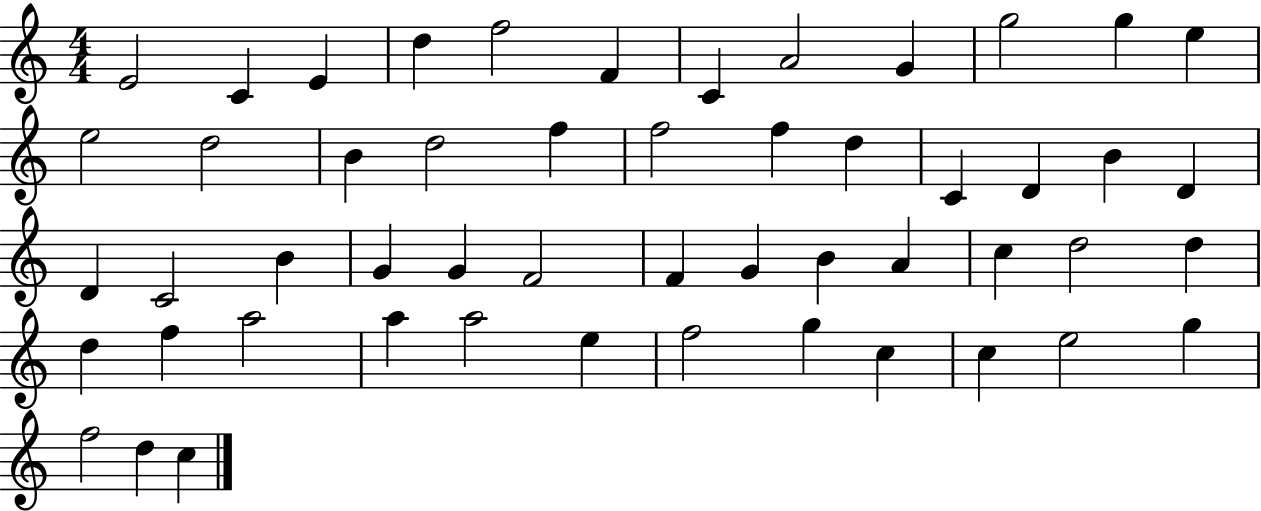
{
  \clef treble
  \numericTimeSignature
  \time 4/4
  \key c \major
  e'2 c'4 e'4 | d''4 f''2 f'4 | c'4 a'2 g'4 | g''2 g''4 e''4 | \break e''2 d''2 | b'4 d''2 f''4 | f''2 f''4 d''4 | c'4 d'4 b'4 d'4 | \break d'4 c'2 b'4 | g'4 g'4 f'2 | f'4 g'4 b'4 a'4 | c''4 d''2 d''4 | \break d''4 f''4 a''2 | a''4 a''2 e''4 | f''2 g''4 c''4 | c''4 e''2 g''4 | \break f''2 d''4 c''4 | \bar "|."
}